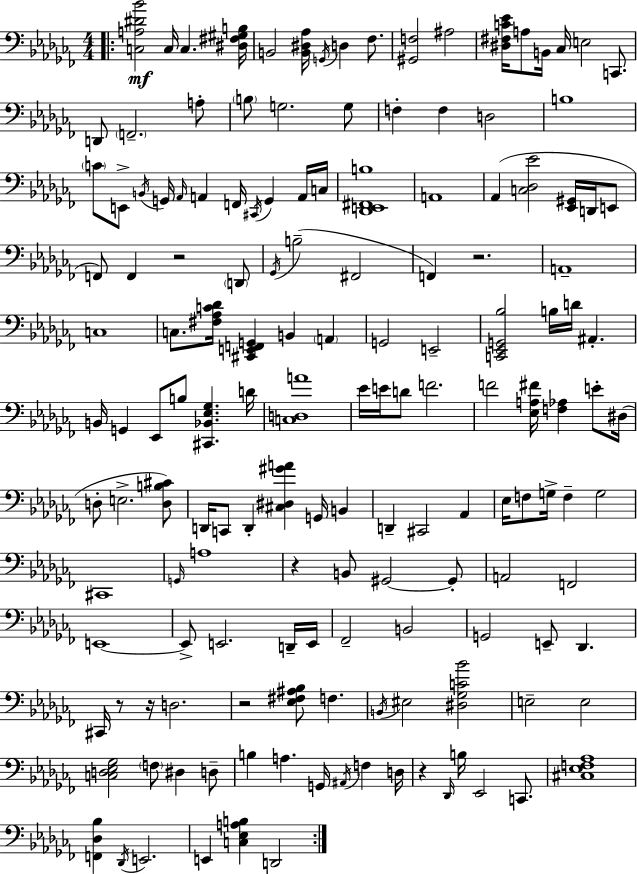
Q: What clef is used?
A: bass